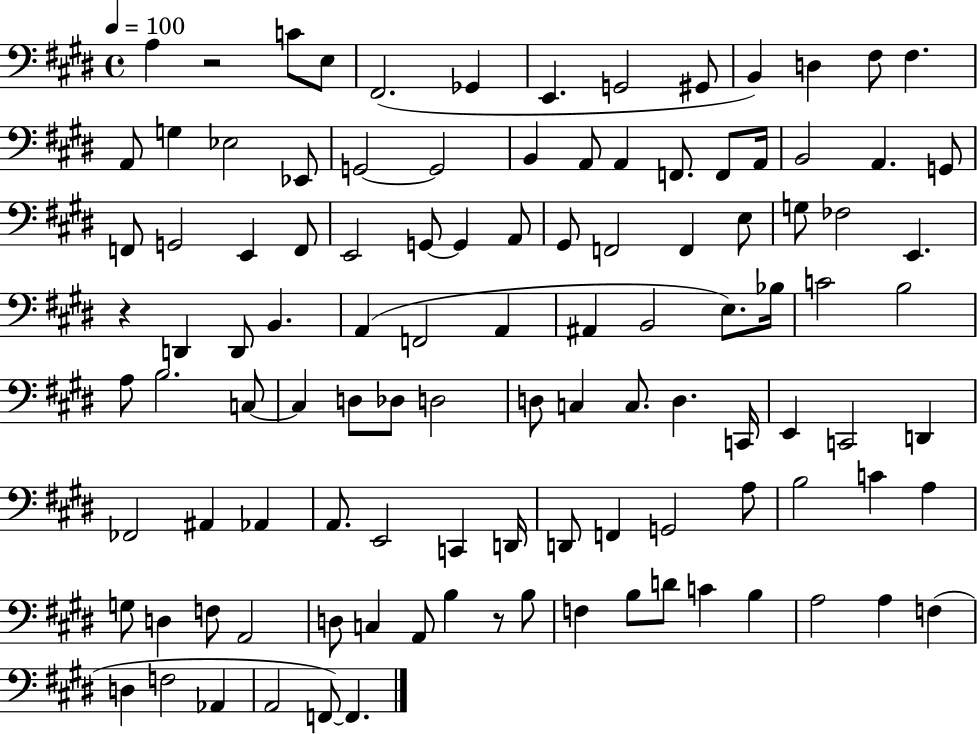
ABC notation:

X:1
T:
M:C
L:1/8
Q:1/4=100
K:E clef=bass
A,2 z4 =C E, | (F,,6 _G,,2 | E,,3 =G,,4 ^G,, | B,,2) =D,2 F, F,3 |
A,, =G,2 _E,4 _E,, | =G,,4- =G,,4 | B,,2 A,, A,,2 =F,,3/2 =F,, A,,/2 | B,,4 A,,3 =G,, |
=F,, =G,,4 E,,2 =F,, | E,,4 =G,,- =G,,2 A,, | G,, =F,,4 =F,,2 E, | =G, _F,4 E,,3 |
z2 =D,,2 =D,, B,,3 | (A,,2 =F,,4 A,,2 | ^A,,2 B,,4 E,3/2) _B,/2 | =C4 B,4 |
A, B,6 =C,- | =C,2 =D, _D, =D,4 | =D, =C,2 =C,3/2 =D,3 =C,,/2 | E,,2 =C,,4 =D,,2 |
_F,,4 ^A,,2 _A,,2 | A,,3/2 E,,4 =C,,2 =D,,/2 | =D,, =F,,2 =G,,4 A, | B,4 =C2 A,2 |
=G, =D,2 =F, A,,4 | =D, =C,2 A,, B,2 z B, | =F,2 B, =D =C2 B,2 | A,4 A,2 (=F,2 |
=D,2 =F,4 _A,,2 | A,,4 =F,,-) =F,,3 |]